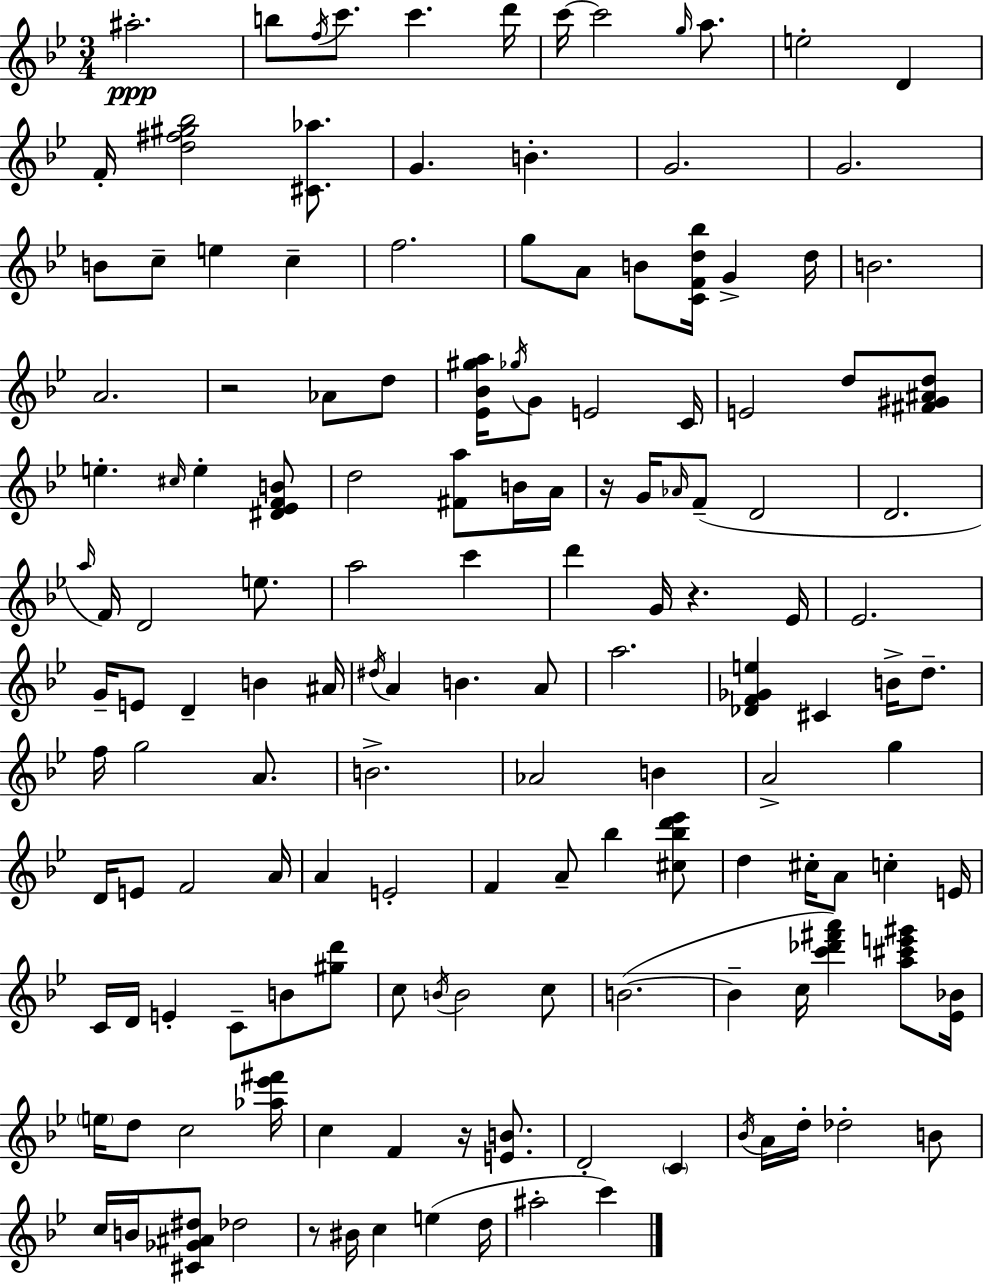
X:1
T:
M:3/4
L:1/8
K:Gm
!ppp!.^a6 | =b {/f/2} c'3/2 c'3 d'/2 | c'/2- c'4 {g/2} a3/2 | .=e4 D2 |
.F/2 [d^f^gb]4 [^C_a]3/2 | G3 .=B3 | G6 | G6 |
=B !tenuto!c =e2 !tenuto!c2 | f6 | g A =B [CFd_b]/2 !accent!G2 d/2 | =B6 |
A6 | z4 _A d | [EB^ga]/2 {/_g/2} =G =E4 C/2 | =E4 d [^F^G^Ad] |
.=e3 {^c/2} .=e2 [^D_EF=B] | d4 [^Fa] =B/2 A/2 | z/2 G/2 {_A/2} (!tenuto!F D4 | D6 |
{a/2} F/2) D4 =e3/2 | a4 c'2 | d'2 G/2 z3 E/2 | E6 |
!tenuto!G/2 =E !tenuto!D2 =B2 ^A/2 | {/^d/2} A2 =B3 A | a6 | [_DF_G=e]2 ^C2 !accent!=B/2 !tenuto!=d3/2 |
f/2 g4 A3/2 | !accent!=B6 | _A4 =B2 | !accent!A4 g2 |
D/2 =E F4 A/2 | A2 .=E4 | F2 !tenuto!A b2 [^cbd'e'] | d2 .^c/2 A .=c2 =E/2 |
C/2 D/2 .=E2 !tenuto!C =B [^gd'] | c {/=B/2} =B4 c | (=B6- | !tenuto!=B2 c/2 [c'_d'^f'a']2) [a^c'=e'^g'] [_E_B]/2 |
=e/2 d c4 [_a_e'^f']/2 | c2 F2 z/2 [=E=B]3/2 | .D4 C2 | {/B/2} A/2 .d/2 ._d4 =B |
c/2 =B/2 [^C_G^A^d] _d4 | z ^B/2 c2 (=e2 d/2 | .^a4 c'2) |]